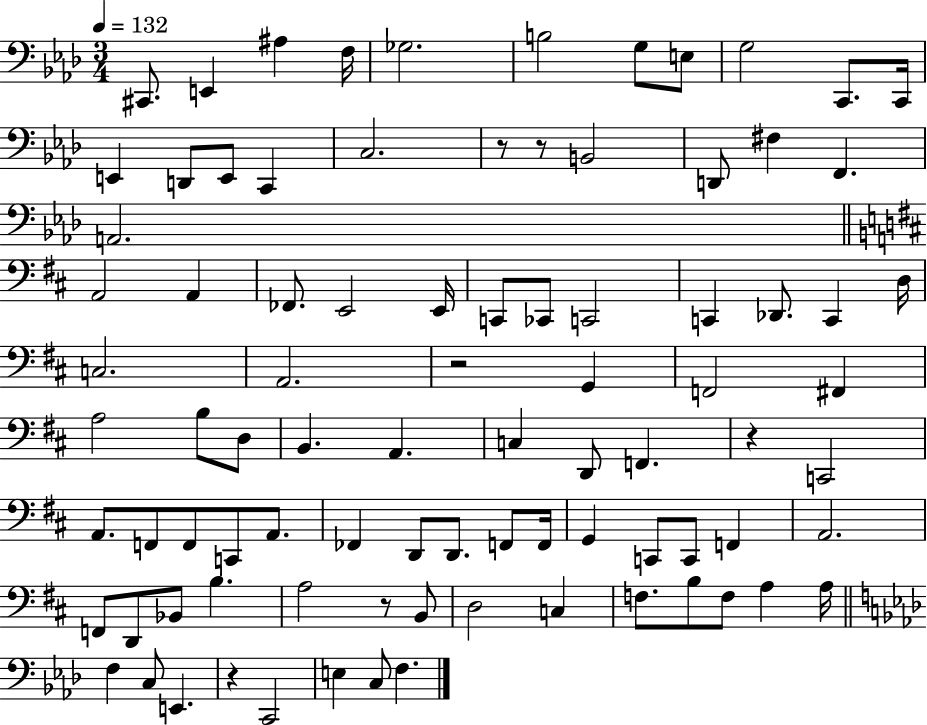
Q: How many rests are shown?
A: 6